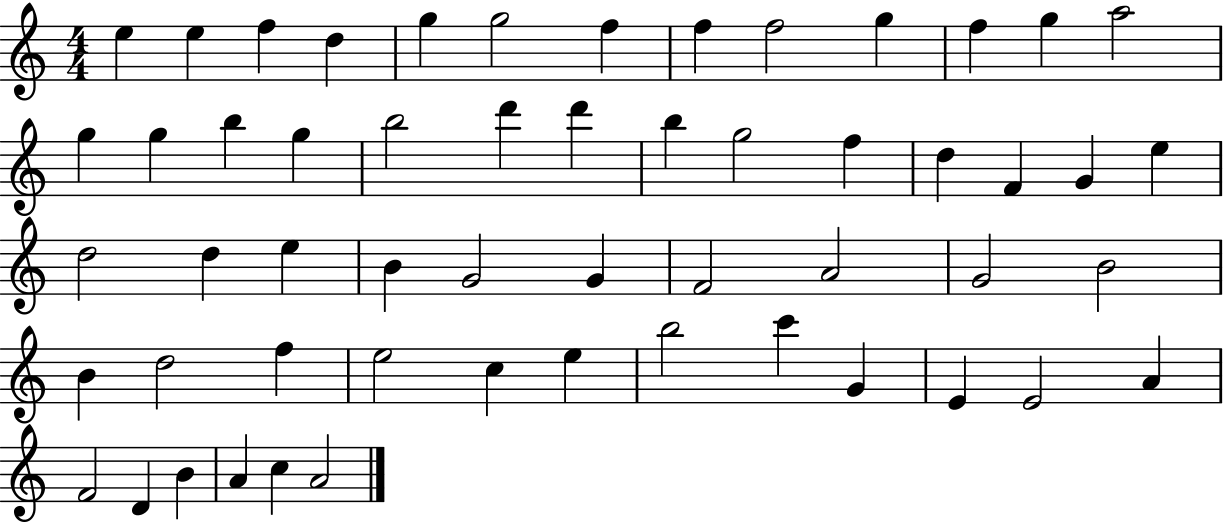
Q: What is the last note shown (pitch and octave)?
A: A4